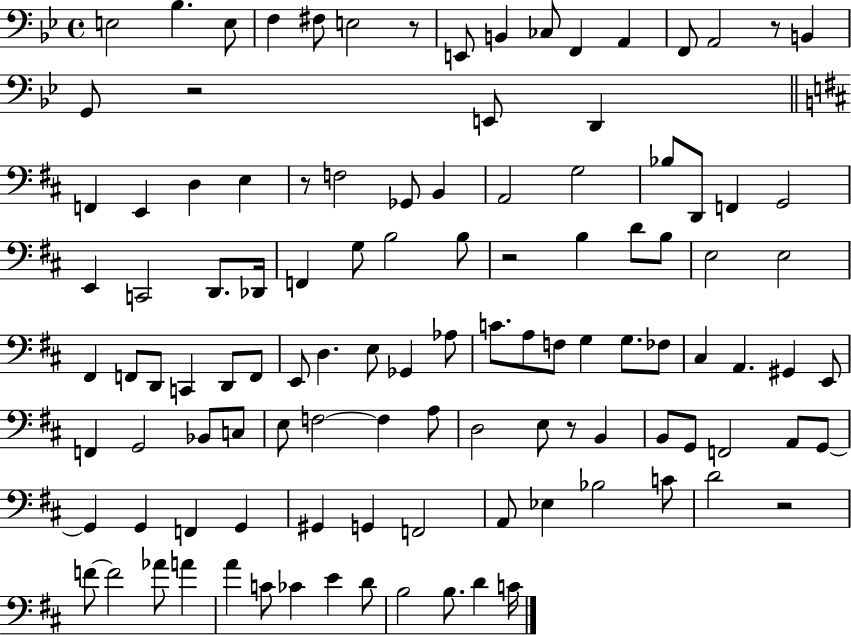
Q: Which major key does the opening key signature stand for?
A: Bb major